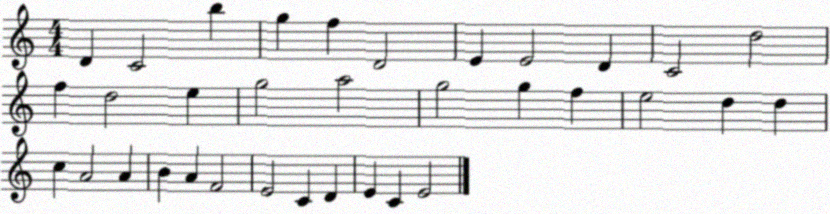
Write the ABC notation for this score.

X:1
T:
M:4/4
L:1/8
K:C
D2 C4 b2 | g2 f2 D4 | E2 E4 D2 | C4 d4 |
f2 d4 e2 | g4 a4 | g4 g2 f2 | e4 d2 d2 |
c2 A4 A2 | B2 A2 F4 | E4 C2 D2 | E2 C2 E4 |]